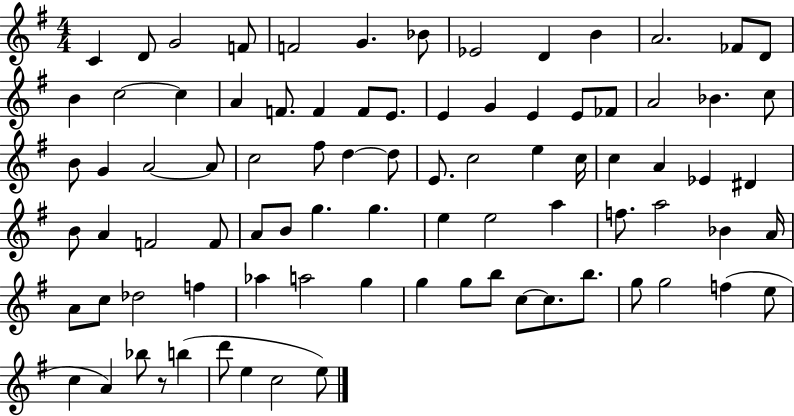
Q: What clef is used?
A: treble